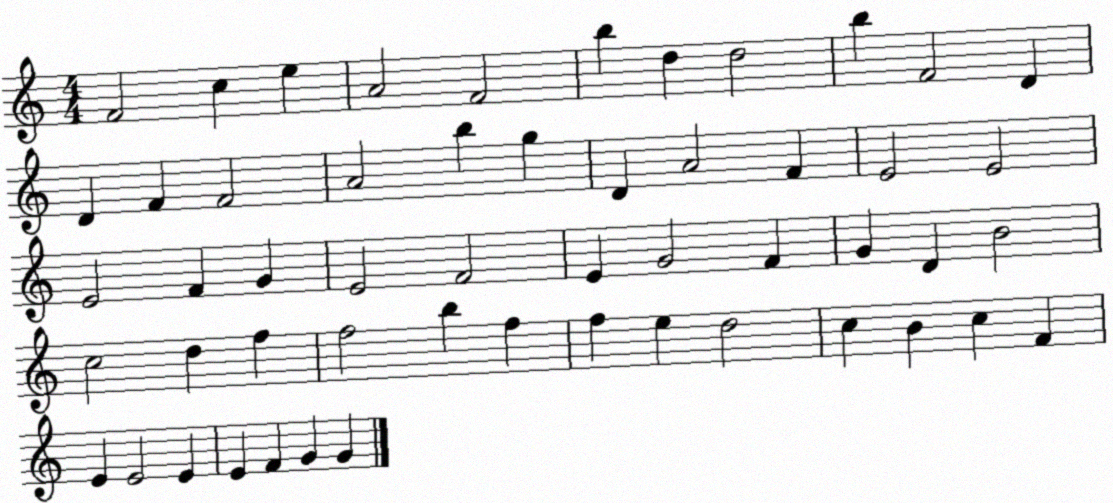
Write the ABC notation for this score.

X:1
T:
M:4/4
L:1/8
K:C
F4 c2 e2 | A4 F4 | b2 d2 d4 | b2 F4 D2 |
D2 F2 F4 | A4 b2 g2 | D2 A4 F2 | E4 E4 |
E4 F2 G2 | E4 F4 | E2 G4 F2 | G2 D2 B4 |
c4 d2 f2 | f4 b2 f2 | f2 e2 d4 | c2 B2 c2 F2 |
E2 E4 E2 | E2 F2 G2 G2 |]